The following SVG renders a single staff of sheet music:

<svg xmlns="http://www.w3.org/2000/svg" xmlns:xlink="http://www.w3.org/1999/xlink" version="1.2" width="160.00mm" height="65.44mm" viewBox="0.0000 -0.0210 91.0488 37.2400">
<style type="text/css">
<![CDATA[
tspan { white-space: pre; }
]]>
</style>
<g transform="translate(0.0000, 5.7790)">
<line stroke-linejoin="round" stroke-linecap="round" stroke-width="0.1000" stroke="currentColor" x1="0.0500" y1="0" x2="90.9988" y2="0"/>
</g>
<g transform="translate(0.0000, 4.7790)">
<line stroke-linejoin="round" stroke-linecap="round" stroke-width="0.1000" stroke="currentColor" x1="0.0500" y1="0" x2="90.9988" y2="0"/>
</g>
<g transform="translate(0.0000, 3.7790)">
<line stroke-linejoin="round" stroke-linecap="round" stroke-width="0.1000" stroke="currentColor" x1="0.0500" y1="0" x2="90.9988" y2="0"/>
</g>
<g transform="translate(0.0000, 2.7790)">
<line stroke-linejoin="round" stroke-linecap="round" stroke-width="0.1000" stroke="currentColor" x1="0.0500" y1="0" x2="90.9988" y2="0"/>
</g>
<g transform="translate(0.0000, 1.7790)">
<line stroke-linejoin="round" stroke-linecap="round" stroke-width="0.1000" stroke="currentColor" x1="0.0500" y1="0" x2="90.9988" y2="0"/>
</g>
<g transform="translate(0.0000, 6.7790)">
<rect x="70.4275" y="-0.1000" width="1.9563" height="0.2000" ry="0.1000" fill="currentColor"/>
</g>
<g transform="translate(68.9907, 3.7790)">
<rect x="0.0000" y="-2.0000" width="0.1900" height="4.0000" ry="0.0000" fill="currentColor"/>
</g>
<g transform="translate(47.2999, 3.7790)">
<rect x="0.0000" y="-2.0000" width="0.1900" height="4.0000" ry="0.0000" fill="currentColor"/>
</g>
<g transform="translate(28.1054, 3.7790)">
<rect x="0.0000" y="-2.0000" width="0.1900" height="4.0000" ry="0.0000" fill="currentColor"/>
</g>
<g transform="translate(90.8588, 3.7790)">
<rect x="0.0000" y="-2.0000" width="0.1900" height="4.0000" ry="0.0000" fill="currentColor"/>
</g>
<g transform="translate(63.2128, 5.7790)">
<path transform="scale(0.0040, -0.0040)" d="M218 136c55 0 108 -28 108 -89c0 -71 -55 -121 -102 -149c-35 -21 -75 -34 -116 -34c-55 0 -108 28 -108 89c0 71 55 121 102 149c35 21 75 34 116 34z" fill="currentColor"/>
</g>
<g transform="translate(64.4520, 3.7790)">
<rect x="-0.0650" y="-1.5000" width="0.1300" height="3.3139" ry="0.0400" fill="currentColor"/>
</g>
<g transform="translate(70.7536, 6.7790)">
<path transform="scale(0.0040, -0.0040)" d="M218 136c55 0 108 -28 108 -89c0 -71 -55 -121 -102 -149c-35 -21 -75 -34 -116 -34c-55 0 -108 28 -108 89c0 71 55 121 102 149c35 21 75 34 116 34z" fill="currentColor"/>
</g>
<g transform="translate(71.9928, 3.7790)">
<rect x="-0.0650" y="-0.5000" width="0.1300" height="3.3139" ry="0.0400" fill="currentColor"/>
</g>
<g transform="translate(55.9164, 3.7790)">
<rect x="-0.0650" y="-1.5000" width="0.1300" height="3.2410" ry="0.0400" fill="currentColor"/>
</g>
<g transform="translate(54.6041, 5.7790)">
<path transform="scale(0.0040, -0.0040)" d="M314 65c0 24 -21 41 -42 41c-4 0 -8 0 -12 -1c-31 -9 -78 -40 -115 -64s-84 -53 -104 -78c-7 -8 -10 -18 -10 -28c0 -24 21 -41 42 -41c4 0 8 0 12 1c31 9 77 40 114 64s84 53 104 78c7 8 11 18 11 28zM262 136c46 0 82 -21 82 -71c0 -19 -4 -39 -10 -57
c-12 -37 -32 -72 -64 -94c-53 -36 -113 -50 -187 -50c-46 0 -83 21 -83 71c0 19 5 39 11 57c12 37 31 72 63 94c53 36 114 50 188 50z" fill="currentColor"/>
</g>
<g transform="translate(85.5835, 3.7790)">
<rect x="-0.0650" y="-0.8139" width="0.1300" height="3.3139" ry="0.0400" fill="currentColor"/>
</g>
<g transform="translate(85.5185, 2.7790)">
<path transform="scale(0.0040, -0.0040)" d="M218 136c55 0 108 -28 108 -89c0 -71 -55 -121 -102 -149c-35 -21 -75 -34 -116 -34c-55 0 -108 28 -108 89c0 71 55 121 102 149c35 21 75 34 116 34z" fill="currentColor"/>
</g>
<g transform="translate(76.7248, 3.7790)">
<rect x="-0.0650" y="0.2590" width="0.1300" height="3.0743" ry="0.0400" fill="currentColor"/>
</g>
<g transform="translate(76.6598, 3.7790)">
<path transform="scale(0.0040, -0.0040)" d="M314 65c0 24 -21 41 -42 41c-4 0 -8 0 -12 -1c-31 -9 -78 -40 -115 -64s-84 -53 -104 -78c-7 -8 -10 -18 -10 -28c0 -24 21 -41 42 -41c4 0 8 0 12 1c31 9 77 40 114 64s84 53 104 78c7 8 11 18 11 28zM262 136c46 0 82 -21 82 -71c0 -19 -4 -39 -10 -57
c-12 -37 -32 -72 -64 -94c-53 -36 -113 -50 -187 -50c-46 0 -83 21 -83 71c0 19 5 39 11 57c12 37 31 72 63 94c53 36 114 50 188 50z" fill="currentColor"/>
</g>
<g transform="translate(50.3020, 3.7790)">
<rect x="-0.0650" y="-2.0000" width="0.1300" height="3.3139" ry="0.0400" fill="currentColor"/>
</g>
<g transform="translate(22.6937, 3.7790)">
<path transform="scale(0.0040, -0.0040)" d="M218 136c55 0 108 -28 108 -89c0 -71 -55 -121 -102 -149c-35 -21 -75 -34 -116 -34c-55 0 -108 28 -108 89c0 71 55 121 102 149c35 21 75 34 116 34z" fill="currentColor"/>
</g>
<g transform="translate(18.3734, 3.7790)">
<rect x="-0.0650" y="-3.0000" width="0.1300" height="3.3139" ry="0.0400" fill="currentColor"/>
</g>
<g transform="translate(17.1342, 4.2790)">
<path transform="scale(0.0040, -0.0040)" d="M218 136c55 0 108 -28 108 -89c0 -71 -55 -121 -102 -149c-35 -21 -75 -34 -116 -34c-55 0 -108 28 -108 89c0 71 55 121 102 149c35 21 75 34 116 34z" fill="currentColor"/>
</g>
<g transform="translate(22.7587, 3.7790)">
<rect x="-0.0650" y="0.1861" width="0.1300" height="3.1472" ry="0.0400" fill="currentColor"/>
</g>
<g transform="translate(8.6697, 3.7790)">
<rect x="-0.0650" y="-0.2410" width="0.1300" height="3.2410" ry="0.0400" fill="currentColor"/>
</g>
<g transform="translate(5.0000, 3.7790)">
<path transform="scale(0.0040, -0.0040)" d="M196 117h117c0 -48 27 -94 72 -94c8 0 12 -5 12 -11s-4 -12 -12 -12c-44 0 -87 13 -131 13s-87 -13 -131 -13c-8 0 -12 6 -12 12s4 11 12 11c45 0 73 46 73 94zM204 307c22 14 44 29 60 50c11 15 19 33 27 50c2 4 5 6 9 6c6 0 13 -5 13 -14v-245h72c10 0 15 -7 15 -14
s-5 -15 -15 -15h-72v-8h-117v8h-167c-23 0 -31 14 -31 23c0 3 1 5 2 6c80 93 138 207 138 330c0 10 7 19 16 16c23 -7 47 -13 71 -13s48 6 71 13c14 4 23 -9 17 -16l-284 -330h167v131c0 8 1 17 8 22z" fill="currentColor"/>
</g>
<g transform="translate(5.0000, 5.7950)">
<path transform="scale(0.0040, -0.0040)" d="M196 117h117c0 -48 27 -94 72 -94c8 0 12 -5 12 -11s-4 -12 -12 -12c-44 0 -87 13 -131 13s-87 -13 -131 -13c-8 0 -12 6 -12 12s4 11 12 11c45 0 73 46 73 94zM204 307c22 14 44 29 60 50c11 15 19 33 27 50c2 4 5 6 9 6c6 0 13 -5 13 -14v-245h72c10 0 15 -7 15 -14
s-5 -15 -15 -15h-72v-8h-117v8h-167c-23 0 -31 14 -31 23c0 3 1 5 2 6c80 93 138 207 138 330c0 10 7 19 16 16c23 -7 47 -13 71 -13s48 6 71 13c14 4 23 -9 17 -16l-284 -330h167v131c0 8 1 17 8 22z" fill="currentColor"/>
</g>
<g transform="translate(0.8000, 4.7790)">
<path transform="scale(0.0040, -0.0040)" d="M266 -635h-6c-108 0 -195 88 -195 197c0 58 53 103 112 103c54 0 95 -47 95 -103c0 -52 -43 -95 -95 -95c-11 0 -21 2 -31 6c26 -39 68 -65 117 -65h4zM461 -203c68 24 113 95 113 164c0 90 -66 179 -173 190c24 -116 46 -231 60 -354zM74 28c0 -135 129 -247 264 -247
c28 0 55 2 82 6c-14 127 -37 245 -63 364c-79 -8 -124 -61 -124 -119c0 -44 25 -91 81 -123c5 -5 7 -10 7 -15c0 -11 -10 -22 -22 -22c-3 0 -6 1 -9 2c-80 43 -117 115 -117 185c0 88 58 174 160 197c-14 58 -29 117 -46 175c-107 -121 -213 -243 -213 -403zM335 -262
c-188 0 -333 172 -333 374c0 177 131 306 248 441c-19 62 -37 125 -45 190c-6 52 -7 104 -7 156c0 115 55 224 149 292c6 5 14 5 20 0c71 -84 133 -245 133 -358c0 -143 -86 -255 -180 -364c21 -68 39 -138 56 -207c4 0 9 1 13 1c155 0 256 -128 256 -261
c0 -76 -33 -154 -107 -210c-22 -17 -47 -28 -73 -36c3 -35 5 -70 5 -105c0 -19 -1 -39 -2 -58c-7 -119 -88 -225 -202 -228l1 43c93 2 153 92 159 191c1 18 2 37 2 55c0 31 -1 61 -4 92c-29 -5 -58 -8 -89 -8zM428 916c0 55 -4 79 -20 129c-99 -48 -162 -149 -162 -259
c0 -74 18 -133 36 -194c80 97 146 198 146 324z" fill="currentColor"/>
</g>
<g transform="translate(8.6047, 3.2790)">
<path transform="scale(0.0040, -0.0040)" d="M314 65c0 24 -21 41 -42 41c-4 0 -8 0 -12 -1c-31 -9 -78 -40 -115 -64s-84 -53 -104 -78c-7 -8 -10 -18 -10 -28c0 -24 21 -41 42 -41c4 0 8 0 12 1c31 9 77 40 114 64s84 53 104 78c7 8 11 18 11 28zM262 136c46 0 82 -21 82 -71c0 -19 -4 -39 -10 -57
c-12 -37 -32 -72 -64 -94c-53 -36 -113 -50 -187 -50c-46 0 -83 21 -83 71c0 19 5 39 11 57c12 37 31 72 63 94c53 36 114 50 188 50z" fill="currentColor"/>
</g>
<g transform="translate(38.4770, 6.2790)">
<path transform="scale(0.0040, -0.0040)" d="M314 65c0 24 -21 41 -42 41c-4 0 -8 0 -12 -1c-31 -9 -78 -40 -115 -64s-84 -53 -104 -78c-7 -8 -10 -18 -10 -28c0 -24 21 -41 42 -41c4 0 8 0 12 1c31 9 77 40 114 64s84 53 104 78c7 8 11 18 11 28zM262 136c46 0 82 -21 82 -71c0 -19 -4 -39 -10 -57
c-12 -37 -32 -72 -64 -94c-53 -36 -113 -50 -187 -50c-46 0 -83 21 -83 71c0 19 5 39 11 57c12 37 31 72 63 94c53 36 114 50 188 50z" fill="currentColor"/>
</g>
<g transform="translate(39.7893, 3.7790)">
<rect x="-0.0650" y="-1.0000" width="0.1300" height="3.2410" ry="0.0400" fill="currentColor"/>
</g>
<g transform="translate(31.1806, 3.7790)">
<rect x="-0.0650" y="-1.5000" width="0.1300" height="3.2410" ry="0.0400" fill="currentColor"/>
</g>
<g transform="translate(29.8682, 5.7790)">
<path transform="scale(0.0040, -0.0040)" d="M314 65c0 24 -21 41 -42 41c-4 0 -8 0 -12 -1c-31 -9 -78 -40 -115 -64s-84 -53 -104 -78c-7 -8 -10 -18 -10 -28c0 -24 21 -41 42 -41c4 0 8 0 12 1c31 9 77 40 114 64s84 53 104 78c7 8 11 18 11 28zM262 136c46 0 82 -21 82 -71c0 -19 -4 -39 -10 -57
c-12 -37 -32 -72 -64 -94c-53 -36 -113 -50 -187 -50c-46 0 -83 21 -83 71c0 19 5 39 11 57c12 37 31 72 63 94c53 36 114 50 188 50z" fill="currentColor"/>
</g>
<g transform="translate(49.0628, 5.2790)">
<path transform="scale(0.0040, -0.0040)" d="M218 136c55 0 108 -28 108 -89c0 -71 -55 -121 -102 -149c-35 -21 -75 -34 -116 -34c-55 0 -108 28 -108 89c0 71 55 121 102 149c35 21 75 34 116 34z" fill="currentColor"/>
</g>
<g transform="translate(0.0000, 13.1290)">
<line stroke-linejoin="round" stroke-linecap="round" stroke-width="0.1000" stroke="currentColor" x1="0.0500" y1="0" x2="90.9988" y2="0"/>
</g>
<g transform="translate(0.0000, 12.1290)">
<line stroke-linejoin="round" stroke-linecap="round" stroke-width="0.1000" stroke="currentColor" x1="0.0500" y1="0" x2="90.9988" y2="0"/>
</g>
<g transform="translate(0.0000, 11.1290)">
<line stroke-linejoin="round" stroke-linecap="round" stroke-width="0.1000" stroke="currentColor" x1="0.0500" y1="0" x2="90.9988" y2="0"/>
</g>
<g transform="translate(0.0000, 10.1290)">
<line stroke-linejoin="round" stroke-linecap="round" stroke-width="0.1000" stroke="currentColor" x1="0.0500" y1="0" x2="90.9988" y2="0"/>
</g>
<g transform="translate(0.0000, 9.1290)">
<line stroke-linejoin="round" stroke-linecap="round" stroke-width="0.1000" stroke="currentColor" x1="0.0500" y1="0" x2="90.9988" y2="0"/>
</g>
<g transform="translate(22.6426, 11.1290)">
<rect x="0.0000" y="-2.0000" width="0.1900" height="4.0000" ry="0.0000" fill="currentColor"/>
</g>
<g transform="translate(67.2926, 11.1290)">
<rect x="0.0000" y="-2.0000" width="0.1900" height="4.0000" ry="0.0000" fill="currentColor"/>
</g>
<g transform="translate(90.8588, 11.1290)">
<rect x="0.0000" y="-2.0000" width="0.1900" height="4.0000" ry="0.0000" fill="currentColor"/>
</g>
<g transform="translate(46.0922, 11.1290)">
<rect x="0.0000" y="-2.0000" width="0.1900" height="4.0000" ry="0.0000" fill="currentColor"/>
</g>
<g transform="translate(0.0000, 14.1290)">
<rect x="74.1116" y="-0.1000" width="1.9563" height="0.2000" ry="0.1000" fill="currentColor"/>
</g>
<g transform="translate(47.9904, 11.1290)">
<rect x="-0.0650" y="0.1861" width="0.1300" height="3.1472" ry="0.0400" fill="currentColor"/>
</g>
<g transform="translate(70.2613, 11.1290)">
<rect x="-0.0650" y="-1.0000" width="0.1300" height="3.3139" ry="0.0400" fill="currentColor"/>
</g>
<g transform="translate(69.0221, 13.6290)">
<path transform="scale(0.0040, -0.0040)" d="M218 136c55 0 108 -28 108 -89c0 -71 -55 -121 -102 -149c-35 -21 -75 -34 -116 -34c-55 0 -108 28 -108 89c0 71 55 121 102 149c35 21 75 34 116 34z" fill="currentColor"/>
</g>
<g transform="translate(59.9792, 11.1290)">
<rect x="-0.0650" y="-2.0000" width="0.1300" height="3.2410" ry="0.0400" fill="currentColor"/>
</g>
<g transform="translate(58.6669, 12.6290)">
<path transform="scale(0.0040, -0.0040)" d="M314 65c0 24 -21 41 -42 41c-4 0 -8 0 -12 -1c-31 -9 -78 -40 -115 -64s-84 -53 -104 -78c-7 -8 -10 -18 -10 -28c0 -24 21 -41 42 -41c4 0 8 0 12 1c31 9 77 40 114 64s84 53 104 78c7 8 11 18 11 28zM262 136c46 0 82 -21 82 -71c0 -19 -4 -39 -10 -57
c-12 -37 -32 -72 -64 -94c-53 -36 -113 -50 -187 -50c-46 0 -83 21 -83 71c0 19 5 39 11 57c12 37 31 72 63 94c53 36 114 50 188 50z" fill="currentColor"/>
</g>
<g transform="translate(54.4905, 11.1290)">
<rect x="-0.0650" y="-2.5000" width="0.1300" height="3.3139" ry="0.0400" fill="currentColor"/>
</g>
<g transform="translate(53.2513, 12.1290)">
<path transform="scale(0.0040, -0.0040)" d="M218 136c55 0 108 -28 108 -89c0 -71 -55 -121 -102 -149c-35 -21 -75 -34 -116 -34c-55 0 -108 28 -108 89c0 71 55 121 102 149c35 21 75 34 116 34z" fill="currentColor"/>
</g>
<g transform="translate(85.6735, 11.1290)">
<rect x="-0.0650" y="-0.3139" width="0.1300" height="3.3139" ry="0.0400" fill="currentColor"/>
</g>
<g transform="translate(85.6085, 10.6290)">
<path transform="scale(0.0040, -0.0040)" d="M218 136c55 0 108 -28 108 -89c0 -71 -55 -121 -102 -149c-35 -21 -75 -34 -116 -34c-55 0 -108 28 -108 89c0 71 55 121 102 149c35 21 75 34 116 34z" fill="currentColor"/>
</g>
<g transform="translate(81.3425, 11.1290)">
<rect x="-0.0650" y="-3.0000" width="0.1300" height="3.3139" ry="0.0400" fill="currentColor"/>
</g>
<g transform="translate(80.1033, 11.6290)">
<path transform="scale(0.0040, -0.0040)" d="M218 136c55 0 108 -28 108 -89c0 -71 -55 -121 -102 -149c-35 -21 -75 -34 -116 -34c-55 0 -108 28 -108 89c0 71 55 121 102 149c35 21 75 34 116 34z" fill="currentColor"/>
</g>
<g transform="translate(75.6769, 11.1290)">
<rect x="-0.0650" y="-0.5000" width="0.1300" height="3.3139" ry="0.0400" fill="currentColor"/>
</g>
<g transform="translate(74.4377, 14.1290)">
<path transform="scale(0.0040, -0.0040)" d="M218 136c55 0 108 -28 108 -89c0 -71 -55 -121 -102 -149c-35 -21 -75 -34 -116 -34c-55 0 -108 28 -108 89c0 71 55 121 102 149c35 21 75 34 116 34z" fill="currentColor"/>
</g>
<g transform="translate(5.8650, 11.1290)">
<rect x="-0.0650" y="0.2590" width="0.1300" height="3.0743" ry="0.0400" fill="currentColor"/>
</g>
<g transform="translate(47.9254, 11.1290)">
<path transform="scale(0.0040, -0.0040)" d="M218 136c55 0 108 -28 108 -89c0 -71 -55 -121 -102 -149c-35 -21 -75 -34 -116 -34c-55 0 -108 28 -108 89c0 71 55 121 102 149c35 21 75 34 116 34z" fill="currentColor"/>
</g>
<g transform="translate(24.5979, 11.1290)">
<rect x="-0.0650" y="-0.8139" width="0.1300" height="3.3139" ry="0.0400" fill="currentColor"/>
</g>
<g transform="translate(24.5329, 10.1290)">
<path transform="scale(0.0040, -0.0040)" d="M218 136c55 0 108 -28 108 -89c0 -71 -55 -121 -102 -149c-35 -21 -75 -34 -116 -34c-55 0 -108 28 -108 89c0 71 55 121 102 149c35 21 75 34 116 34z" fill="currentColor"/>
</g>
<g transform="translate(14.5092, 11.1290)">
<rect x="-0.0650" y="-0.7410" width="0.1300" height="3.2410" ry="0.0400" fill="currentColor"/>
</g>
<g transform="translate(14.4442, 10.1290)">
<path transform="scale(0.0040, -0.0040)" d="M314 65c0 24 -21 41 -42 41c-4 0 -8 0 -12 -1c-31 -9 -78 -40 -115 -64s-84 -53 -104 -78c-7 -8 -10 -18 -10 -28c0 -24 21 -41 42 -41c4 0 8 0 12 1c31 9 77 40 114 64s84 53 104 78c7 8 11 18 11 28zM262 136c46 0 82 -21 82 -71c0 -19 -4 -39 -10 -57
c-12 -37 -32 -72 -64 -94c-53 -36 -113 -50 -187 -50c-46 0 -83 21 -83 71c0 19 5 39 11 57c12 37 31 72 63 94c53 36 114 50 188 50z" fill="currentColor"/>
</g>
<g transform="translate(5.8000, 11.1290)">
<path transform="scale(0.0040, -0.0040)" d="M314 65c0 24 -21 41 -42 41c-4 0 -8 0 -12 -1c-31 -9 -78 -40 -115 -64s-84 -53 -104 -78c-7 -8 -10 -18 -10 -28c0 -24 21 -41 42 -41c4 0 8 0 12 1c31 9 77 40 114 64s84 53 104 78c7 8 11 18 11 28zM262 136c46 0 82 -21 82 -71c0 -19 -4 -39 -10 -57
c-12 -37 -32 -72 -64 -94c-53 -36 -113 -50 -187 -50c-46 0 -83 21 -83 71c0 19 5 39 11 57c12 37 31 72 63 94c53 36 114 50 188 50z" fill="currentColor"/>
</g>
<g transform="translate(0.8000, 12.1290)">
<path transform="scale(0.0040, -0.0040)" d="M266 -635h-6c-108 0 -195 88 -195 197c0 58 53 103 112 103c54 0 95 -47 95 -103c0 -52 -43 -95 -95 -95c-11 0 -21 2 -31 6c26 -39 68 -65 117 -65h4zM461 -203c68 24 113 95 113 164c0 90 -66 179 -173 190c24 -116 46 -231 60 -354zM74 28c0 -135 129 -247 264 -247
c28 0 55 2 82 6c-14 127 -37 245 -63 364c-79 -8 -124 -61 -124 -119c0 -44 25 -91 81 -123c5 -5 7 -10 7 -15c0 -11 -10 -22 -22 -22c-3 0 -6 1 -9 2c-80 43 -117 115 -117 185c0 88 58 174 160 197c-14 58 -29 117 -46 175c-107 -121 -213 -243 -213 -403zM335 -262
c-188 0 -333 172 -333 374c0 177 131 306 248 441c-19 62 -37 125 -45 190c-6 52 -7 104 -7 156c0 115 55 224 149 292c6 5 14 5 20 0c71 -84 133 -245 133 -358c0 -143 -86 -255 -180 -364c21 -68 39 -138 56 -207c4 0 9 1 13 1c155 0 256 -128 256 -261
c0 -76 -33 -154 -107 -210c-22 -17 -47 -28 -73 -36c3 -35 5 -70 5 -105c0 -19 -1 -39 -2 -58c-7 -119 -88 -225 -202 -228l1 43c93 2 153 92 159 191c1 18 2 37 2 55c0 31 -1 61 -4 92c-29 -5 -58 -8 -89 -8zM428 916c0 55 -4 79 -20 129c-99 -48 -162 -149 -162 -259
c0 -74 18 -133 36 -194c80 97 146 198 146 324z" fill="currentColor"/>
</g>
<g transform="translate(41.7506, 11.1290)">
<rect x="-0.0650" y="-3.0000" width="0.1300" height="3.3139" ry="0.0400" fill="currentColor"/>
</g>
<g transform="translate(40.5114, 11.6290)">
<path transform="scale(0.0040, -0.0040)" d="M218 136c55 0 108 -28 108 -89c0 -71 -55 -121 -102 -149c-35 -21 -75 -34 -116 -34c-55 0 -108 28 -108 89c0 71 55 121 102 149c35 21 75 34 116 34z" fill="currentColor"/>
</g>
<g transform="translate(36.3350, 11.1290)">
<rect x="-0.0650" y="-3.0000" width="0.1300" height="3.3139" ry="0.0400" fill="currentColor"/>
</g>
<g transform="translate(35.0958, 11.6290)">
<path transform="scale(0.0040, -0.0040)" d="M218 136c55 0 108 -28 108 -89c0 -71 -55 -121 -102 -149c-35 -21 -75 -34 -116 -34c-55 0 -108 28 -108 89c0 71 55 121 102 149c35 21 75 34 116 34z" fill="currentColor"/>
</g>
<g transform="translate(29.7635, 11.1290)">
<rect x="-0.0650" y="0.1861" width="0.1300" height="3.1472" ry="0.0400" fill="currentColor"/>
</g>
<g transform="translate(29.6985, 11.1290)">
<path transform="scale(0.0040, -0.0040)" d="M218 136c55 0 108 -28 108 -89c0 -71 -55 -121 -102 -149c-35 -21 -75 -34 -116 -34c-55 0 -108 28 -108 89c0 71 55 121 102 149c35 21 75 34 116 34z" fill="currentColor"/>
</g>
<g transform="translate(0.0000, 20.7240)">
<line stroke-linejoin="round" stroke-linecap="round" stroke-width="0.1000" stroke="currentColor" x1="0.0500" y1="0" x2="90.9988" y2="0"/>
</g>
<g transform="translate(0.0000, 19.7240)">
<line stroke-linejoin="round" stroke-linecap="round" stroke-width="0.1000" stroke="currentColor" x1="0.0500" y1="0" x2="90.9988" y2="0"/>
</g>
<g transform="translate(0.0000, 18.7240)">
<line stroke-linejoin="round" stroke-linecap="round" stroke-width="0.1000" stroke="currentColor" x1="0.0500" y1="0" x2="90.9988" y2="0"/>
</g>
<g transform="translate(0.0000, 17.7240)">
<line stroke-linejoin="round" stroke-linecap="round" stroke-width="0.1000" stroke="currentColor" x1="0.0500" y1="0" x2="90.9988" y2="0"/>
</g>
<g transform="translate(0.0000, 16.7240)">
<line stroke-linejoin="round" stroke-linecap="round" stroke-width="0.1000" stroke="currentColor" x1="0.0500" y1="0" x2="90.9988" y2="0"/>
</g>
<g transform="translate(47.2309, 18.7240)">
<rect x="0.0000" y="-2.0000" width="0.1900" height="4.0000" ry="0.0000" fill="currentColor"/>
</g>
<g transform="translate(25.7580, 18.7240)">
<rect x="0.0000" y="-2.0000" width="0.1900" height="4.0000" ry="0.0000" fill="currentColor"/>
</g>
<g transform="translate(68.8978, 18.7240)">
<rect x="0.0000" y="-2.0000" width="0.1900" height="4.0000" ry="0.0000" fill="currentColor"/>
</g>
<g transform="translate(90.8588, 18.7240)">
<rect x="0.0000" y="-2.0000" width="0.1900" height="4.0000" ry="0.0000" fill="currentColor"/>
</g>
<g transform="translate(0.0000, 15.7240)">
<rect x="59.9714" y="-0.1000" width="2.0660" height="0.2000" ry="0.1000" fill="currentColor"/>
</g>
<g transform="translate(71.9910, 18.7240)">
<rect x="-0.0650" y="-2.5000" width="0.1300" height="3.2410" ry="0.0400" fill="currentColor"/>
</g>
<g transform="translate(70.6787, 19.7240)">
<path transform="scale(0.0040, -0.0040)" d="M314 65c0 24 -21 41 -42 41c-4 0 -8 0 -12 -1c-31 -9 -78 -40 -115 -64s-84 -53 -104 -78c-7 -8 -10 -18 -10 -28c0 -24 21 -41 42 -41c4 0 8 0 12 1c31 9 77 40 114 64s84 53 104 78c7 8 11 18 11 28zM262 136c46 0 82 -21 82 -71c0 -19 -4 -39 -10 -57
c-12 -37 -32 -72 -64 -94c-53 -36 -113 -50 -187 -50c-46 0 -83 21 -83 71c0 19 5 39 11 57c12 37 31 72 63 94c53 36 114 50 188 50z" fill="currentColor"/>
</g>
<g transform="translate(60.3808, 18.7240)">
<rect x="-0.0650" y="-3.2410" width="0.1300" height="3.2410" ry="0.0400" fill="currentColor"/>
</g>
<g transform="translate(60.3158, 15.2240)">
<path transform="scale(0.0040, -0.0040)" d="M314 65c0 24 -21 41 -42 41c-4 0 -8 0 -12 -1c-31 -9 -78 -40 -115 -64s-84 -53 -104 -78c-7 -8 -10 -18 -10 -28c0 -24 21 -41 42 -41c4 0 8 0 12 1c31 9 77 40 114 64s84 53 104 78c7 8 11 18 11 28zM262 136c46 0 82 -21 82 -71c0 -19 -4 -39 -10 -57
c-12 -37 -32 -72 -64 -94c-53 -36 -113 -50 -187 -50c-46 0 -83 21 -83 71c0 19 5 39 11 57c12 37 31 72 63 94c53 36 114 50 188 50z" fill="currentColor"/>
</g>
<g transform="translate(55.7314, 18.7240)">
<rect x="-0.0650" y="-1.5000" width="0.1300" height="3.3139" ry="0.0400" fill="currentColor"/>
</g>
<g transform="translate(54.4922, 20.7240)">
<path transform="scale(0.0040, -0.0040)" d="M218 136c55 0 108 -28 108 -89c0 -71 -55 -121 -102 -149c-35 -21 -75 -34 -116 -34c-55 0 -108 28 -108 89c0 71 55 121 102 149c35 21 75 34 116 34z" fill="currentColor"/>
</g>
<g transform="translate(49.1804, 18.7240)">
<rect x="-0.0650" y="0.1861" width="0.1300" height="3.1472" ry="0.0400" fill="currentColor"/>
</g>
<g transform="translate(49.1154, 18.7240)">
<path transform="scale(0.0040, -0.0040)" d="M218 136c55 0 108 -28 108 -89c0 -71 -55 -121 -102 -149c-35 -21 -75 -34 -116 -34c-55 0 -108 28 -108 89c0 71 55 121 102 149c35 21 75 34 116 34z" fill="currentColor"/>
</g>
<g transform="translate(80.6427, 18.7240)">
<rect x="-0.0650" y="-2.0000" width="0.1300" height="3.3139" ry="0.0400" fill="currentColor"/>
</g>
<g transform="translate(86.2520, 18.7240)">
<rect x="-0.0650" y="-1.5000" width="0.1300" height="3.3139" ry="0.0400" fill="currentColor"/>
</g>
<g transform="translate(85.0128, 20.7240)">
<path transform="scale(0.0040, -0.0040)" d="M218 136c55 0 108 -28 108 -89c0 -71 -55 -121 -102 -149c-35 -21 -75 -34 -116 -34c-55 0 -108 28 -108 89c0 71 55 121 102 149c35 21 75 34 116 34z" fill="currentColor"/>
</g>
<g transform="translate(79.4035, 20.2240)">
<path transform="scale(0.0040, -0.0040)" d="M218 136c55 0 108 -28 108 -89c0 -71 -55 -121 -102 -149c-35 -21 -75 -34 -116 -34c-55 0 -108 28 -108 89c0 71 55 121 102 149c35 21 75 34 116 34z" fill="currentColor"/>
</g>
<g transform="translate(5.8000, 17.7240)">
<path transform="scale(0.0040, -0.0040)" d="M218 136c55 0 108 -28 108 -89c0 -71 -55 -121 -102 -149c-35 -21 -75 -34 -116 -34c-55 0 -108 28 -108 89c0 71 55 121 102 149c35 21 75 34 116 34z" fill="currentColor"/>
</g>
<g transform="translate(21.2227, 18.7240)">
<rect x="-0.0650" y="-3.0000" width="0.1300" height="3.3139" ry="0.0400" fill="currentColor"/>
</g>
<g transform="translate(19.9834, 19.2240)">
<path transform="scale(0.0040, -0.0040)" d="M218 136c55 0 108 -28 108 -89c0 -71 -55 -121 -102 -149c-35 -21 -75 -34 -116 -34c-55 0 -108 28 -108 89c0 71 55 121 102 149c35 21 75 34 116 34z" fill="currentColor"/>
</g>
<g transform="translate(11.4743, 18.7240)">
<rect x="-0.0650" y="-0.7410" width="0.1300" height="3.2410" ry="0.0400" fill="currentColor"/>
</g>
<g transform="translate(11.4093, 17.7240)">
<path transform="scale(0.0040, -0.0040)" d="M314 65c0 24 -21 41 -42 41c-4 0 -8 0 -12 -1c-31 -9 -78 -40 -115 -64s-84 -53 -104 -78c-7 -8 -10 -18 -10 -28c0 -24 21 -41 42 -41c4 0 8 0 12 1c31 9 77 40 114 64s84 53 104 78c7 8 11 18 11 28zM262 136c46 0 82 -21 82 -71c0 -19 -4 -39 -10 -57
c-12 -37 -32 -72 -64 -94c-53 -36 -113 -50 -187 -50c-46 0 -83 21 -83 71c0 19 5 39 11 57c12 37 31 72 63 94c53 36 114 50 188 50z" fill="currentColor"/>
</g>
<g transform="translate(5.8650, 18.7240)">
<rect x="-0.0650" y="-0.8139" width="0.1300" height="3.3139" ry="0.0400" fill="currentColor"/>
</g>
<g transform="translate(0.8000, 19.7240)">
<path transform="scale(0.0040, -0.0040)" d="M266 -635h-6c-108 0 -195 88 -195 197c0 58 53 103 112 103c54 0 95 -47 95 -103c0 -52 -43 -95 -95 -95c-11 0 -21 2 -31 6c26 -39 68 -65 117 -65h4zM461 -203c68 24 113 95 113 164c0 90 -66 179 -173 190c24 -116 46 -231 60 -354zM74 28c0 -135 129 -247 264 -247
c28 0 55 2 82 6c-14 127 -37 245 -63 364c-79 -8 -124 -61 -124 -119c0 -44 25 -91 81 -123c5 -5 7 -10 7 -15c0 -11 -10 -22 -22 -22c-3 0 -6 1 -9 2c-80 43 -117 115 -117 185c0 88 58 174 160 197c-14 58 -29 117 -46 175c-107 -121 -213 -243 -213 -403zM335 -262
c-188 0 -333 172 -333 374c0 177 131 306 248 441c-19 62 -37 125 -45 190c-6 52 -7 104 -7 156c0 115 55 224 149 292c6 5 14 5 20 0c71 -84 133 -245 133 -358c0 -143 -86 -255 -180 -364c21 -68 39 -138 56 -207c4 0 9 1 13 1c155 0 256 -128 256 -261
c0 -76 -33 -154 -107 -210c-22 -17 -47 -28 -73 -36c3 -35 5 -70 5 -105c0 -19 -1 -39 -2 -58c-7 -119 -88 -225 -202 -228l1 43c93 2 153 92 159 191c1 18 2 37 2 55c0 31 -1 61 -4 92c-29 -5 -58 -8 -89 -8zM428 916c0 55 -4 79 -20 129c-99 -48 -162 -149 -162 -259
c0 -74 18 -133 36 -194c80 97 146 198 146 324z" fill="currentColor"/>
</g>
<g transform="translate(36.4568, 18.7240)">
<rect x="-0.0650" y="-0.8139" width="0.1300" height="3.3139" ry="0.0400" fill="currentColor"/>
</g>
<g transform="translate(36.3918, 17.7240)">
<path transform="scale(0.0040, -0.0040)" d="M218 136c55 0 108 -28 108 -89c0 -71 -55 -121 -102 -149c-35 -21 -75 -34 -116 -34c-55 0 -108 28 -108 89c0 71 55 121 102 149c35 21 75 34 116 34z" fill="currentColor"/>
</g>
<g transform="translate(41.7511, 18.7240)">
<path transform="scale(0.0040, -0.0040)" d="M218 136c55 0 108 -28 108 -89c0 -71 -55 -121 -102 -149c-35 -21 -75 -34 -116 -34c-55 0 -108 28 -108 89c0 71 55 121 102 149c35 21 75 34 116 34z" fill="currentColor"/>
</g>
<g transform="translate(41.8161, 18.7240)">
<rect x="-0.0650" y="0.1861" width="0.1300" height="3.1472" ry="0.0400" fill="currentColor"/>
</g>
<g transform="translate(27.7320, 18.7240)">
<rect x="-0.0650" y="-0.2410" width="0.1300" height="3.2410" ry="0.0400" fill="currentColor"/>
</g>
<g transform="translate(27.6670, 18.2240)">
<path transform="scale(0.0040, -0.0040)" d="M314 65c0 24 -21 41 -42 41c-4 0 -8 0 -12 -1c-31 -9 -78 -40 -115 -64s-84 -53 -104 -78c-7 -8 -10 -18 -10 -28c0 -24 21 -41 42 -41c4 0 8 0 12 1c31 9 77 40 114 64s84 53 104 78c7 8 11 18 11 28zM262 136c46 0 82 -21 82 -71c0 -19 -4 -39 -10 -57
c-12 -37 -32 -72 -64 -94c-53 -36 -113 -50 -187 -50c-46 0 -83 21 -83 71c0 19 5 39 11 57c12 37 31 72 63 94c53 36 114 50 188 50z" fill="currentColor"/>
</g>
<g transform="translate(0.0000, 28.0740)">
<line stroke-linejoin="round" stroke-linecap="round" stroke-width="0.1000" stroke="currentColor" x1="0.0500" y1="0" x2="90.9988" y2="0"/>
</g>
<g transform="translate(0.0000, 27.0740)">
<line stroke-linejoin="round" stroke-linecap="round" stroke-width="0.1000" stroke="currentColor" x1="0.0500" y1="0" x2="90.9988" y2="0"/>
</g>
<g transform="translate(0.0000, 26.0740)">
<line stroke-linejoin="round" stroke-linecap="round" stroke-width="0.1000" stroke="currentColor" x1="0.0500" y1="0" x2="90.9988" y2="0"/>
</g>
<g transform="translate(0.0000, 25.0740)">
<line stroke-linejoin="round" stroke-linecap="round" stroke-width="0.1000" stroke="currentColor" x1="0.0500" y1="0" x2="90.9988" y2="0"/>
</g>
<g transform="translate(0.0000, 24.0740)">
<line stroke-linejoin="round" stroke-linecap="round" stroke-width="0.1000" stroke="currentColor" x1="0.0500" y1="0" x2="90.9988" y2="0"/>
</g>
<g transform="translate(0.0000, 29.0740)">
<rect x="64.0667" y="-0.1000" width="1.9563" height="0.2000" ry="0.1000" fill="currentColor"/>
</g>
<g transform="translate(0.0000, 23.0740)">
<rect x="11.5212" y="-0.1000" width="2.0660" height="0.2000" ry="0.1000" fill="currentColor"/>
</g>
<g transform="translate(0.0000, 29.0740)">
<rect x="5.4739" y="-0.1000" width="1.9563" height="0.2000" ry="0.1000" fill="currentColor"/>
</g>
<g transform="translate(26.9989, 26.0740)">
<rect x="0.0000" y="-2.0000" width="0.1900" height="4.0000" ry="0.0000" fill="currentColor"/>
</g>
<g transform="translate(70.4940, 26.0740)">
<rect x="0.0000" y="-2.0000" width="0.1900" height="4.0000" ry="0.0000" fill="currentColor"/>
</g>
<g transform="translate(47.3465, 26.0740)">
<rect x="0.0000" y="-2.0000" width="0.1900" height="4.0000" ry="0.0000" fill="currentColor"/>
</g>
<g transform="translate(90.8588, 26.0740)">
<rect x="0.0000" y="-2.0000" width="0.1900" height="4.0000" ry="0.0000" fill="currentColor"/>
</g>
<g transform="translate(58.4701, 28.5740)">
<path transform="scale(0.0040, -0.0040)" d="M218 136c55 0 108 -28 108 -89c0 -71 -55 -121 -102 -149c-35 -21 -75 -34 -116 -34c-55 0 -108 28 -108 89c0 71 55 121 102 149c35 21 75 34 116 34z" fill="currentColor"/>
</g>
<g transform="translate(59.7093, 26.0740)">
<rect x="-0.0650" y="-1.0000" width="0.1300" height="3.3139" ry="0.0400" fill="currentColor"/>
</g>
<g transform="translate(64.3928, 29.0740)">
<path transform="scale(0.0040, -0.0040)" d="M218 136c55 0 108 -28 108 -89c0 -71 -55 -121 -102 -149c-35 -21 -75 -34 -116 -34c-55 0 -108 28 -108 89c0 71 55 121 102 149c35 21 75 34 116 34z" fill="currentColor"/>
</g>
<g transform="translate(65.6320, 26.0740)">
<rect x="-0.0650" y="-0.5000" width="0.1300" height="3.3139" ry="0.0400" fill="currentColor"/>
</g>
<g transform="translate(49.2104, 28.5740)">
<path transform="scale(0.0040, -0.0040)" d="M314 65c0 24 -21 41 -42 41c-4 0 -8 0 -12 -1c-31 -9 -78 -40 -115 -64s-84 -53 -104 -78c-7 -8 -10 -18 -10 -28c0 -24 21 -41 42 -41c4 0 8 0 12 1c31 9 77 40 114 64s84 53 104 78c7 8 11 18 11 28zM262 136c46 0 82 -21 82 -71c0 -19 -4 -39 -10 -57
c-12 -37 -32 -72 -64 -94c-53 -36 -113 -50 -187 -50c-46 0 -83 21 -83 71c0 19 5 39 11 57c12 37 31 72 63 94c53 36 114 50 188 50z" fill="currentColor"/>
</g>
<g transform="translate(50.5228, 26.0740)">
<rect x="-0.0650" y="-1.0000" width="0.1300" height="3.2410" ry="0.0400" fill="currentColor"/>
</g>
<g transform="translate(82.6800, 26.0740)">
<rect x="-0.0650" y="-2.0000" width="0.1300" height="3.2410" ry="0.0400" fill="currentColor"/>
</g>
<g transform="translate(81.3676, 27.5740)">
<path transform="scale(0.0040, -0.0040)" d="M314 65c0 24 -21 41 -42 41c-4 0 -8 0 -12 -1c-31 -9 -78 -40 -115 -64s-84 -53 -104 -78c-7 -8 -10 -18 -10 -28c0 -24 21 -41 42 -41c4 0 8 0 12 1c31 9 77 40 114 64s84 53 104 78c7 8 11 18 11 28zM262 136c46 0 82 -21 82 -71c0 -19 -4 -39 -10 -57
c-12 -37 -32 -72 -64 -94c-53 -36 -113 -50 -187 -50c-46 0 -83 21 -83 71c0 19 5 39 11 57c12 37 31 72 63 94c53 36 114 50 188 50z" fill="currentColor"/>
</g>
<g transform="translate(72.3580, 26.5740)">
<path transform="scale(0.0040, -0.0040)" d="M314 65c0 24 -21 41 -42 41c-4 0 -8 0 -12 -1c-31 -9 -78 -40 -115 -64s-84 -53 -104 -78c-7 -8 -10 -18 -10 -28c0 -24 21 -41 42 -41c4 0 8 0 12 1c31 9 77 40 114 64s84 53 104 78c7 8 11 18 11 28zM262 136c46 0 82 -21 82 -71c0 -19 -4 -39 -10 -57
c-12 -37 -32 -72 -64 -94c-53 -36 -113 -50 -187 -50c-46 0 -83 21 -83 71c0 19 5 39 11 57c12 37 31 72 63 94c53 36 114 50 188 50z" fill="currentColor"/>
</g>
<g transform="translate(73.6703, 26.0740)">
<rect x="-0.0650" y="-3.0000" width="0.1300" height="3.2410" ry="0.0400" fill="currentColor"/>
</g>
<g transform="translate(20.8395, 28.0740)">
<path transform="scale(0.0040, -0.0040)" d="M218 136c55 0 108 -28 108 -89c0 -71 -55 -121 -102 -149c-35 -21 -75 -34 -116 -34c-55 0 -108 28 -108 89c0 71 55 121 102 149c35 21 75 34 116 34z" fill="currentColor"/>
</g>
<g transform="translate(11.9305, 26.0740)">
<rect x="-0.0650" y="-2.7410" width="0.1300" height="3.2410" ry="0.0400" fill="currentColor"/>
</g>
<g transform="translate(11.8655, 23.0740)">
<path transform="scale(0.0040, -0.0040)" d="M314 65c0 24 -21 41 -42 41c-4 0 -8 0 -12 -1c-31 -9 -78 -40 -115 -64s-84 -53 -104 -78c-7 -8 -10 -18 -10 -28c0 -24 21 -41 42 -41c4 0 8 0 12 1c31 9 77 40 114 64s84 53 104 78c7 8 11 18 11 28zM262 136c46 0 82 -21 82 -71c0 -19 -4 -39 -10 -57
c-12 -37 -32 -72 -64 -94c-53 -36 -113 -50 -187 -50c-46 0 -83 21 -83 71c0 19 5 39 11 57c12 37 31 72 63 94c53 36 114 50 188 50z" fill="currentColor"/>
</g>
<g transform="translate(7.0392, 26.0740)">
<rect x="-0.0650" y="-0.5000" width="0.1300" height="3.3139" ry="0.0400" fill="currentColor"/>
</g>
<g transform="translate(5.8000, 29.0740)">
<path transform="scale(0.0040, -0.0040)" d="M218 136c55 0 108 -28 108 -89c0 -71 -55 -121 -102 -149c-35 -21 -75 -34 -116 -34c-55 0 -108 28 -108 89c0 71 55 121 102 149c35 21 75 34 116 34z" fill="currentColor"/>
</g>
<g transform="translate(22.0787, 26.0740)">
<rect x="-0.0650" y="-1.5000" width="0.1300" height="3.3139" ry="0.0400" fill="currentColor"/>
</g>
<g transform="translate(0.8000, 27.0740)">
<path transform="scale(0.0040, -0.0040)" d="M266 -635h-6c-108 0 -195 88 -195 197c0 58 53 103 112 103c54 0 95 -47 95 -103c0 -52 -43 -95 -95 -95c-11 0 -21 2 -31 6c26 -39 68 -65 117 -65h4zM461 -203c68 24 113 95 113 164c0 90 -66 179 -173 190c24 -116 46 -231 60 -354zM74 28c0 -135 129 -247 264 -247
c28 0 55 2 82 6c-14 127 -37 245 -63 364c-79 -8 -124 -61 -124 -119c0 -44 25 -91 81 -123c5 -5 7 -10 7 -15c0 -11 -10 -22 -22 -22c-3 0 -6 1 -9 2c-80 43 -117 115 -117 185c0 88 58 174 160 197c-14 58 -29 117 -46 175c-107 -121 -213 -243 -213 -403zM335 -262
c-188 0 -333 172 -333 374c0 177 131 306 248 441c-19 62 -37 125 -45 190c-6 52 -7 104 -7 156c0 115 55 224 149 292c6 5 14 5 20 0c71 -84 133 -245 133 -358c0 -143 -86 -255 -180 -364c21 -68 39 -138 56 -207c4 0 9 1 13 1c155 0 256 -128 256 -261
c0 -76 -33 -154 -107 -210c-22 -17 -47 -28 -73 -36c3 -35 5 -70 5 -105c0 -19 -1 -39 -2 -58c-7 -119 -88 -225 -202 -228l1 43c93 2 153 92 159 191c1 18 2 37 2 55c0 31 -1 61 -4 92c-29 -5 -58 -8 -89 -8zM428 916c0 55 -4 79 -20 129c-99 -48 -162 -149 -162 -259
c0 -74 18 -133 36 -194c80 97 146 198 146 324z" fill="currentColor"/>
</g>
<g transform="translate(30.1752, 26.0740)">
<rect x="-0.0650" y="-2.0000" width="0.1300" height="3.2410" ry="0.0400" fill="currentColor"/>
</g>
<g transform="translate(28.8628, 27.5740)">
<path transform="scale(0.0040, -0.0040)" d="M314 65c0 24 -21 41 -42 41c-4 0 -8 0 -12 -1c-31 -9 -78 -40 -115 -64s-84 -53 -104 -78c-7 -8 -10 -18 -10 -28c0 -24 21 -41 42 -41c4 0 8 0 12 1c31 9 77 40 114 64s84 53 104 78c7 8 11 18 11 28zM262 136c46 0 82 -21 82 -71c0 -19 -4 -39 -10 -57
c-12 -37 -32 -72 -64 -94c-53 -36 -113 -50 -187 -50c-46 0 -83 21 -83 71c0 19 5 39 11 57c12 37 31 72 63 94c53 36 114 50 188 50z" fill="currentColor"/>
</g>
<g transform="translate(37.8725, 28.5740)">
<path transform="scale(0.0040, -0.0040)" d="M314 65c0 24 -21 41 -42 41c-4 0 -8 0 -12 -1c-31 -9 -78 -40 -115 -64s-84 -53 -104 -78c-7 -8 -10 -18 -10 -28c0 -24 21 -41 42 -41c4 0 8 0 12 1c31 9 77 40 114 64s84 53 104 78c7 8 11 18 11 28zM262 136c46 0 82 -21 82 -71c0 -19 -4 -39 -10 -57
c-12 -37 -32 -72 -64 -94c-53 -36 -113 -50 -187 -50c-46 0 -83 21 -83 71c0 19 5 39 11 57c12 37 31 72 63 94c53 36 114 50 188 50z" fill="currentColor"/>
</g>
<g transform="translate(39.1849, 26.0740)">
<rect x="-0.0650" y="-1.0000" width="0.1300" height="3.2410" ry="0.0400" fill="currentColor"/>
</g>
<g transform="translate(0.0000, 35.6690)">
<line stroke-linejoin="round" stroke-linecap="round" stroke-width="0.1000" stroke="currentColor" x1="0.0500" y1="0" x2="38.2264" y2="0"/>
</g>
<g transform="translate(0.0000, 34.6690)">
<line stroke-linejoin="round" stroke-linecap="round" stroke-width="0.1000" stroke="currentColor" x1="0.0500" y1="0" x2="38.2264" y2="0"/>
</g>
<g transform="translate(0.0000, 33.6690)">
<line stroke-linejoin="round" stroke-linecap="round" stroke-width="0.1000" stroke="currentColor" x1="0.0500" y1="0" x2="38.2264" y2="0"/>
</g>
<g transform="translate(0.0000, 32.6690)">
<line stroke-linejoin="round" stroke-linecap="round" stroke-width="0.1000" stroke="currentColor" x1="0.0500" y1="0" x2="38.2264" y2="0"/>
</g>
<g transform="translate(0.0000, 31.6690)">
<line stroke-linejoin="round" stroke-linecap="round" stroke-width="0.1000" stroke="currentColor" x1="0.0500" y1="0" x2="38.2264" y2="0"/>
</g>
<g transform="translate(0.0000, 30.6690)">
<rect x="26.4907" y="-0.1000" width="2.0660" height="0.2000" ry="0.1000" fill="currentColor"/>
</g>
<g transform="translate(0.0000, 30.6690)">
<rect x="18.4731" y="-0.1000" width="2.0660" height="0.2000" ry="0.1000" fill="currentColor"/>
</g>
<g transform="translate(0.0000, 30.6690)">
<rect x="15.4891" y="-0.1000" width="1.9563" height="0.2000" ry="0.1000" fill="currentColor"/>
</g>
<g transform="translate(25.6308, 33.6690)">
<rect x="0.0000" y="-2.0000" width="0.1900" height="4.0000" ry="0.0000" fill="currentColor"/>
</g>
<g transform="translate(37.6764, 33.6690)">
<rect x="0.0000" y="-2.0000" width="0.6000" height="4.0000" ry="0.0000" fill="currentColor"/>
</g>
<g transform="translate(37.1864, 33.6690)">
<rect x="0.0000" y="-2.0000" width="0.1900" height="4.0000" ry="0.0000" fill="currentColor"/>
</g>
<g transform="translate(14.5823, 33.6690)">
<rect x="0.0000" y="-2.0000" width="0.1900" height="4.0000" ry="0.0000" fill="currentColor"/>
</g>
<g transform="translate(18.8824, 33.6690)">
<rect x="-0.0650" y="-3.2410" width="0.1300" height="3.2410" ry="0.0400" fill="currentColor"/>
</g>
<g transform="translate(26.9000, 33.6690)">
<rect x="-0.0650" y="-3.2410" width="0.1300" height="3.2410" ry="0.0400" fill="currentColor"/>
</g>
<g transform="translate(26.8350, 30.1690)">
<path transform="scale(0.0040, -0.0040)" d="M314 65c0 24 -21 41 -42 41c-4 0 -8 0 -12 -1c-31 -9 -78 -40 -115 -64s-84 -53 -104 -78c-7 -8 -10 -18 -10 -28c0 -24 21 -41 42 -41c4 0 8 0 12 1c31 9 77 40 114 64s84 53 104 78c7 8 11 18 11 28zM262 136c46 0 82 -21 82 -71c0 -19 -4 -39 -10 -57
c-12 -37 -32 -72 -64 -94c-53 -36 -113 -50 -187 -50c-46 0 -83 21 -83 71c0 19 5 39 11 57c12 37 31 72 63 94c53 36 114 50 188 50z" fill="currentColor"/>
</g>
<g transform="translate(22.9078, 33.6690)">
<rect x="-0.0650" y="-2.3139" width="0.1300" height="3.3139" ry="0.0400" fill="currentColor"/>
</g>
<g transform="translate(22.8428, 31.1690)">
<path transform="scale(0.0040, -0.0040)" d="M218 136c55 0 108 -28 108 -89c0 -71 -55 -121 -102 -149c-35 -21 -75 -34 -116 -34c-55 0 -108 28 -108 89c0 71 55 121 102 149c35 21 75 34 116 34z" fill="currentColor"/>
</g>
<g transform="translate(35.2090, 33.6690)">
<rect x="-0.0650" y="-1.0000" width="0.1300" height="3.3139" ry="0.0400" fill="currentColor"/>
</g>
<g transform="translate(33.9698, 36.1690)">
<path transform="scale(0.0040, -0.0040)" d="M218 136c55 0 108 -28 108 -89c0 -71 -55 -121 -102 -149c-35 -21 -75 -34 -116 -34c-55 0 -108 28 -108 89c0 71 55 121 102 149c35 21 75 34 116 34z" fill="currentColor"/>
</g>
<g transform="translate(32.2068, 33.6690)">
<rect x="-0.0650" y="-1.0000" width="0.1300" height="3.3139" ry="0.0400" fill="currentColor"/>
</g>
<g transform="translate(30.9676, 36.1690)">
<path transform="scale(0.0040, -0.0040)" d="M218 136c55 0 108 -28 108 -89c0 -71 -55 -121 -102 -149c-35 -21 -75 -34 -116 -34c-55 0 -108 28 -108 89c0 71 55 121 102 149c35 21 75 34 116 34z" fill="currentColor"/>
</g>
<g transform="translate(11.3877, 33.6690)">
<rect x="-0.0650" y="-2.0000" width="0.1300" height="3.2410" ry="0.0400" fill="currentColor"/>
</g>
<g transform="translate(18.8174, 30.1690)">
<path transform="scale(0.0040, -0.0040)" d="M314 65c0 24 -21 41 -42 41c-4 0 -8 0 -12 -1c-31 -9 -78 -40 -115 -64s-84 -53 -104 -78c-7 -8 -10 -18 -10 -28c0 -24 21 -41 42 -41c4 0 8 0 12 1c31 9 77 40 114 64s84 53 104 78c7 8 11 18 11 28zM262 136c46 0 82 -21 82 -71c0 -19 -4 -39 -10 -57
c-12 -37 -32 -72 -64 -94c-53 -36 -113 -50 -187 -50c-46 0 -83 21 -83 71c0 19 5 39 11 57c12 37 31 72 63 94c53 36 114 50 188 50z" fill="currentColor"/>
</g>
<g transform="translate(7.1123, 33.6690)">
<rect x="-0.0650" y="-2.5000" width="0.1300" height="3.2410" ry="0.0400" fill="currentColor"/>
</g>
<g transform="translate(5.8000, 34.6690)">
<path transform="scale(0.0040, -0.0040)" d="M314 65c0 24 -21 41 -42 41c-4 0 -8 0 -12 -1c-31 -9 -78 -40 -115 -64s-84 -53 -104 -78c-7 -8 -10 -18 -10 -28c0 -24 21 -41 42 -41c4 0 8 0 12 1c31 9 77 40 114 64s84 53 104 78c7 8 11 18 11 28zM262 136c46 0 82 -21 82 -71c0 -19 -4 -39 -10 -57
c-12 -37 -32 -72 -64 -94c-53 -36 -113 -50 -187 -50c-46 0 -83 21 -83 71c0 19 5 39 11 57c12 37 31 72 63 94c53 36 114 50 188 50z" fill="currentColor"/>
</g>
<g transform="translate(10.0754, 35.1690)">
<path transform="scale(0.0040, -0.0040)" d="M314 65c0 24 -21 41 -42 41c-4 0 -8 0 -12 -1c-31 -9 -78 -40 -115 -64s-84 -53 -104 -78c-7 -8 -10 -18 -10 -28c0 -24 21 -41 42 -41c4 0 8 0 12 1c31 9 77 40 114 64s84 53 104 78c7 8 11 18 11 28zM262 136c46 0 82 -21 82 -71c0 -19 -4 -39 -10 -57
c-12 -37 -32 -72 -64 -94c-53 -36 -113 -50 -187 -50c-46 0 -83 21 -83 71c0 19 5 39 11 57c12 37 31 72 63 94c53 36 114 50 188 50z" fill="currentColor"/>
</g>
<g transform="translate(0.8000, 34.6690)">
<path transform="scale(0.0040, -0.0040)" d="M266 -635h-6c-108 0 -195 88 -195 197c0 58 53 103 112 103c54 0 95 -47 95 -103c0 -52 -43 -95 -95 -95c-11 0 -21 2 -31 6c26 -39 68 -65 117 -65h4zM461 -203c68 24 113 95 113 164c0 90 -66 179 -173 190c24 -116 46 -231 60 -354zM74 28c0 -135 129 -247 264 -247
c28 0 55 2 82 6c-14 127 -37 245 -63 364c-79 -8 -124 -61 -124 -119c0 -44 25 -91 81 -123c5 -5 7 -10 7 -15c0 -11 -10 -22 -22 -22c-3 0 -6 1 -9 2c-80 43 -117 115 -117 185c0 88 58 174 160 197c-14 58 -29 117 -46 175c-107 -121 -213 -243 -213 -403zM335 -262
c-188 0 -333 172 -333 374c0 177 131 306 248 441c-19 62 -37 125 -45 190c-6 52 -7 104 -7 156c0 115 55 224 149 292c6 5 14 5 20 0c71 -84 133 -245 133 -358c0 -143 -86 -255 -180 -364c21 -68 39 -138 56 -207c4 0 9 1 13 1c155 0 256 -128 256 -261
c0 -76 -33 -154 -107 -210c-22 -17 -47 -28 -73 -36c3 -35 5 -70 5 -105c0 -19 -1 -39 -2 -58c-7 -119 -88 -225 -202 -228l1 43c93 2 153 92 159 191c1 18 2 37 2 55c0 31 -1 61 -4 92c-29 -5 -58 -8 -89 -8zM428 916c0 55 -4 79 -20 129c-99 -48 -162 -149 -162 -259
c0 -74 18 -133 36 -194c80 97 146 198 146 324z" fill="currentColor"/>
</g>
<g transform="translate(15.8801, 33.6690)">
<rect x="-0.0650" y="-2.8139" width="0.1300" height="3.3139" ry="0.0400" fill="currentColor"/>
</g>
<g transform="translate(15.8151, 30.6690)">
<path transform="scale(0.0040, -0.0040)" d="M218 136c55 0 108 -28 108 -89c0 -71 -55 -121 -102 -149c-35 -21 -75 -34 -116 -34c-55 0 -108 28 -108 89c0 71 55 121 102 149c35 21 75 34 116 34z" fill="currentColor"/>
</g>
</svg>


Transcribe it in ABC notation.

X:1
T:
M:4/4
L:1/8
K:C
c4 A2 B2 | E4 D4 | F2 E4 E2 | C2 B4 d2 |
B4 d4 | d2 B2 A2 A2 | B2 G2 F4 | D2 C2 A2 c2 |
d2 d4 A2 | c4 d2 B2 | B2 E2 b4 | G4 F2 E2 |
C2 a4 E2 | F4 D4 | D4 D2 C2 | A4 F4 |
G4 F4 | a2 b4 g2 | b4 D2 D2 |]